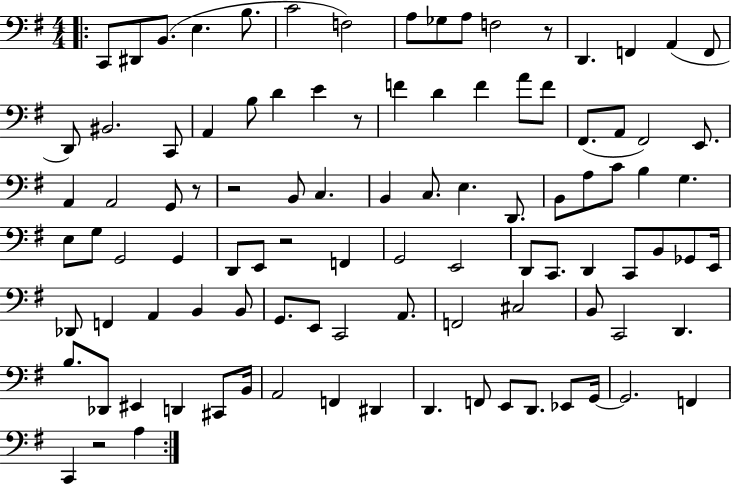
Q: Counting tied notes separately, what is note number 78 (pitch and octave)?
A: E#2